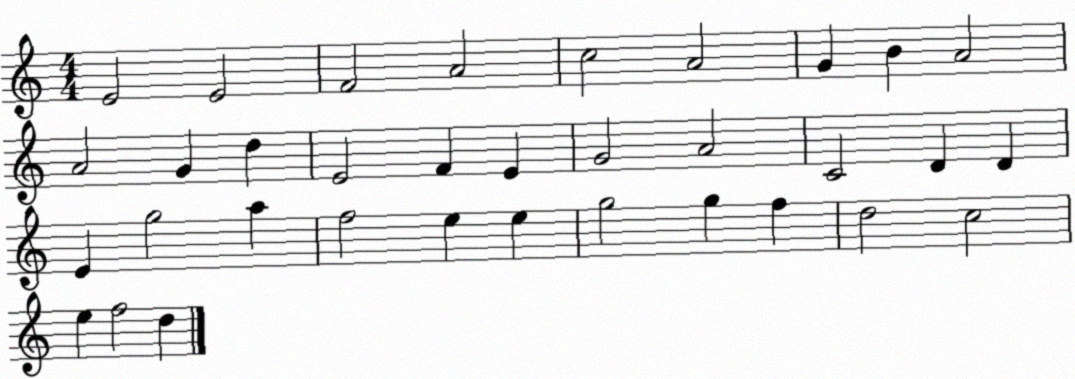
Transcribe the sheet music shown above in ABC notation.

X:1
T:
M:4/4
L:1/8
K:C
E4 E4 | F4 A4 | c4 A4 | G2 B2 A4 |
A4 G2 d2 | E4 F2 E2 | G4 A4 | C4 D2 D2 |
E2 g4 a2 | f4 e2 e2 | g4 g2 f2 | d4 c4 |
e2 f4 d2 |]